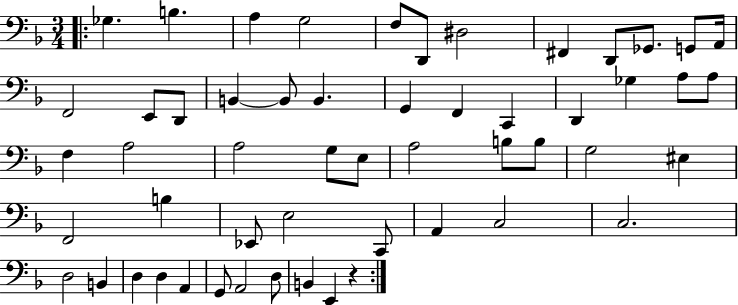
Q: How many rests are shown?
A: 1